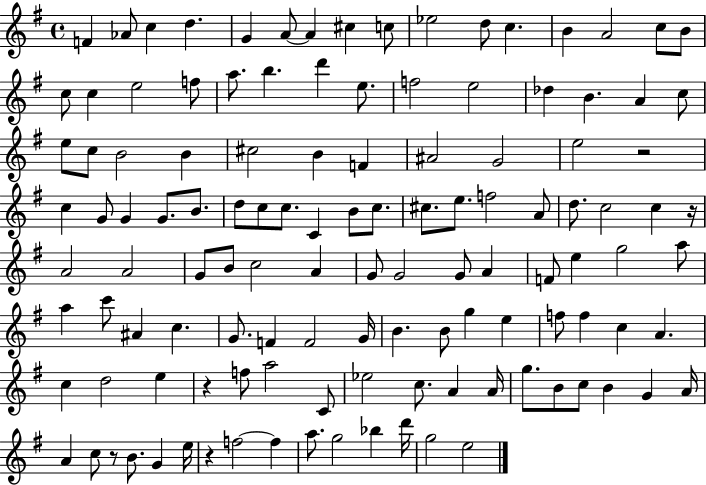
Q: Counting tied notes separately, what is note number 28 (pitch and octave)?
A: B4